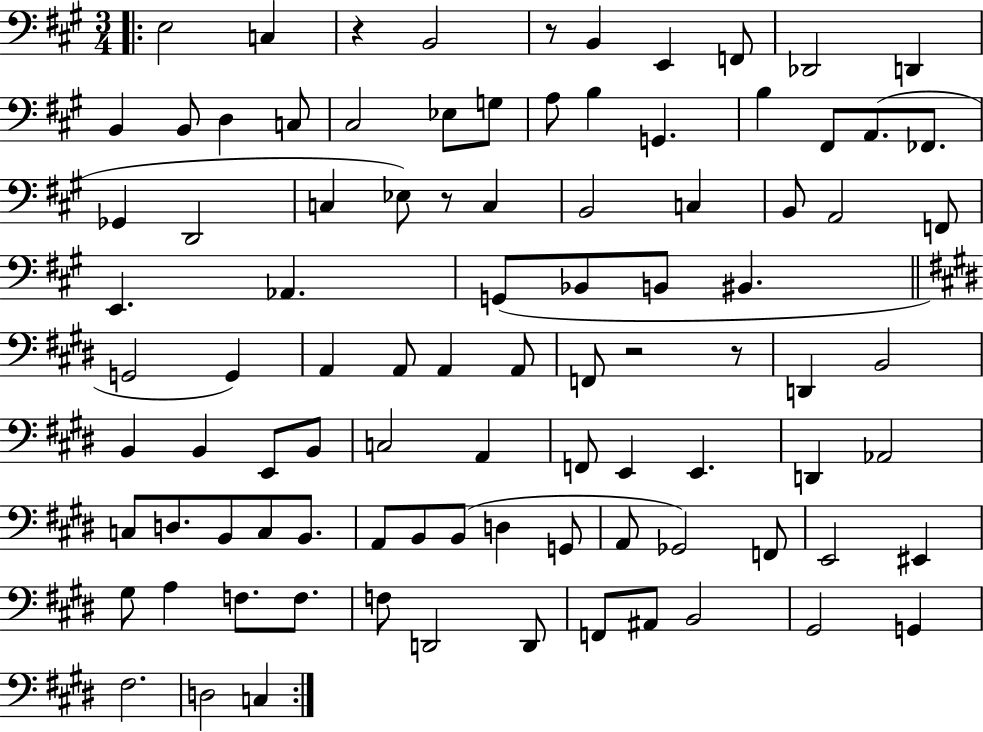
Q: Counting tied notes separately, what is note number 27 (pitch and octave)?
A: C3